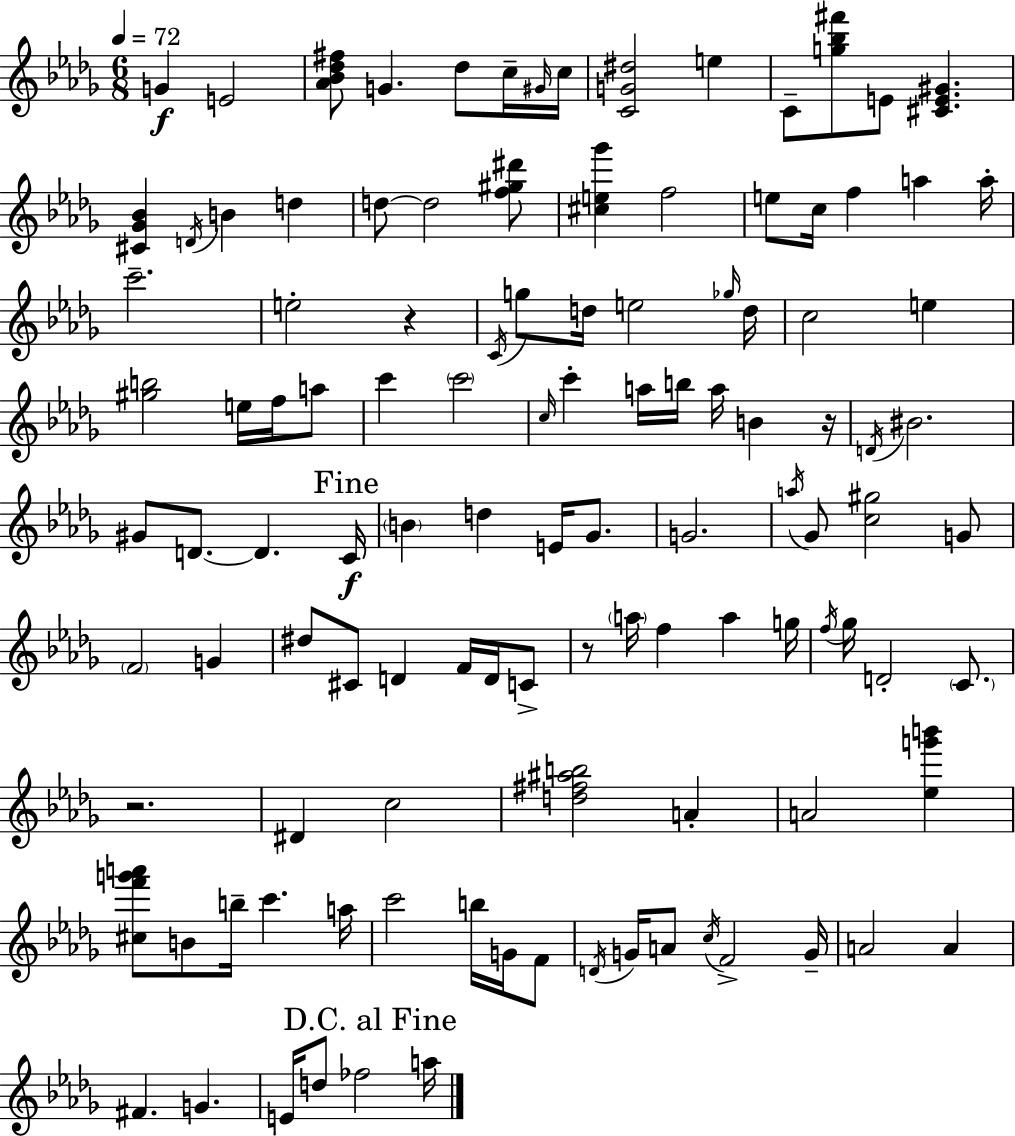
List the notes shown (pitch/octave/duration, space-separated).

G4/q E4/h [Ab4,Bb4,Db5,F#5]/e G4/q. Db5/e C5/s {G#4/s} C5/s [C4,G4,D#5]/h E5/q C4/e [G5,Bb5,F#6]/e E4/e [C#4,E4,G#4]/q. [C#4,Gb4,Bb4]/q {D4/s} B4/q D5/q D5/e D5/h [F5,G#5,D#6]/e [C#5,E5,Gb6]/q F5/h E5/e C5/s F5/q A5/q A5/s C6/h. E5/h R/q {C4/s} G5/e D5/s E5/h {Gb5/s} D5/s C5/h E5/q [G#5,B5]/h E5/s F5/s A5/e C6/q C6/h {C5/s} C6/q A5/s B5/s A5/s B4/q R/s {D4/s} B#4/h. G#4/e D4/e. D4/q. C4/s B4/q D5/q E4/s Gb4/e. G4/h. {A5/s} Gb4/e [C5,G#5]/h G4/e F4/h G4/q D#5/e C#4/e D4/q F4/s D4/s C4/e R/e A5/s F5/q A5/q G5/s {F5/s} Gb5/s D4/h C4/e. R/h. D#4/q C5/h [D5,F#5,A#5,B5]/h A4/q A4/h [Eb5,G6,B6]/q [C#5,F6,G6,A6]/e B4/e B5/s C6/q. A5/s C6/h B5/s G4/s F4/e {D4/s} G4/s A4/e {C5/s} F4/h G4/s A4/h A4/q F#4/q. G4/q. E4/s D5/e Fb5/h A5/s